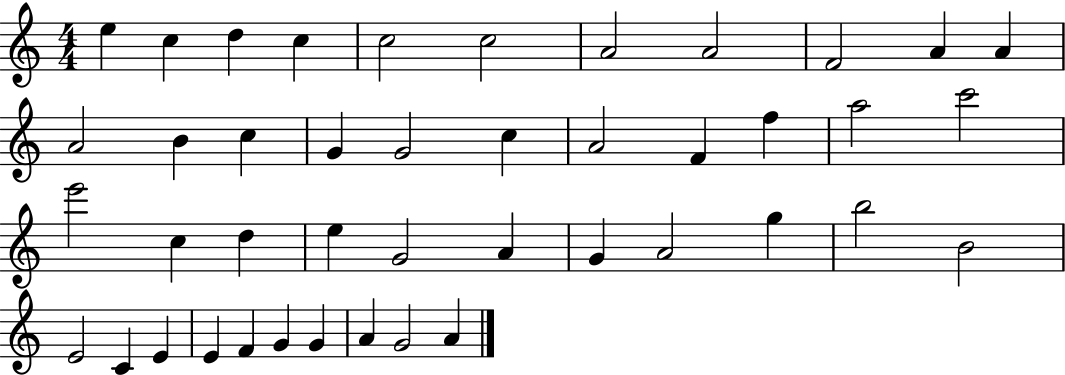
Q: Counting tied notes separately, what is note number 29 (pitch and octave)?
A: G4